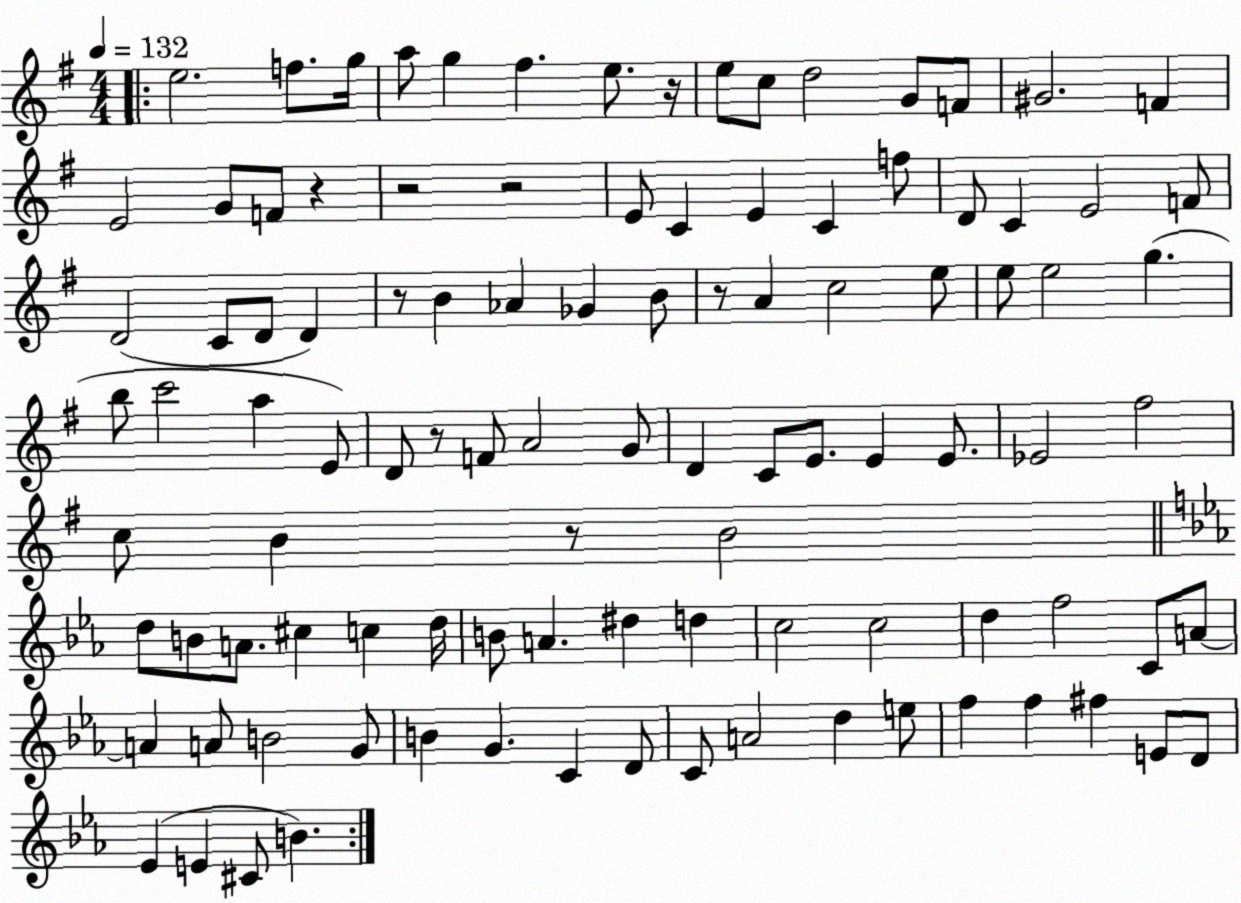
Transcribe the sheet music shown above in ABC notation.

X:1
T:
M:4/4
L:1/8
Q:1/4=132
K:G
|: e6 =f3/2 g/2 | a g2 f3 e3/2 z/2 | e c d4 G =F | ^G6 =F2 |
E4 G =F z2 | z4 z4 | E C2 E2 C2 =f | D C2 E4 =F |
(D4 C D D2) | z B2 _A2 _G2 B | z A2 c4 e | e e4 (g3 |
b c'4 a2 E) | D z =F A4 G | D2 C E3/2 E2 E3/2 | _E4 f4 |
c B2 z B4 ||
K:Cm
d =B =A3/2 ^c2 =c2 d/2 | =B =A3 ^d2 =d2 | c4 c4 | d2 f4 C =A- |
=A2 =A =B4 G | =B2 G3 C2 D | C =A4 d2 =e | f2 f2 ^f2 =E D |
(E2 =E2 ^C =B3) :|